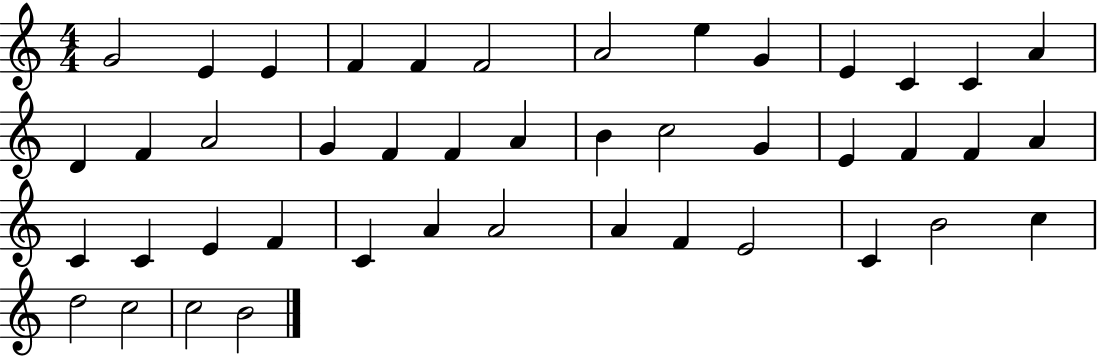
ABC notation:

X:1
T:
M:4/4
L:1/8
K:C
G4 E2 E2 | F2 F2 F4 | A4 e2 G2 | E2 C2 C2 A2 |
D2 F2 A4 | G2 F2 F2 A2 | B2 c4 G2 | E2 F2 F2 A2 |
C2 C2 E2 F2 | C2 A2 A4 | A2 F2 E4 | C2 B4 c2 |
d4 c4 | c4 B4 |]